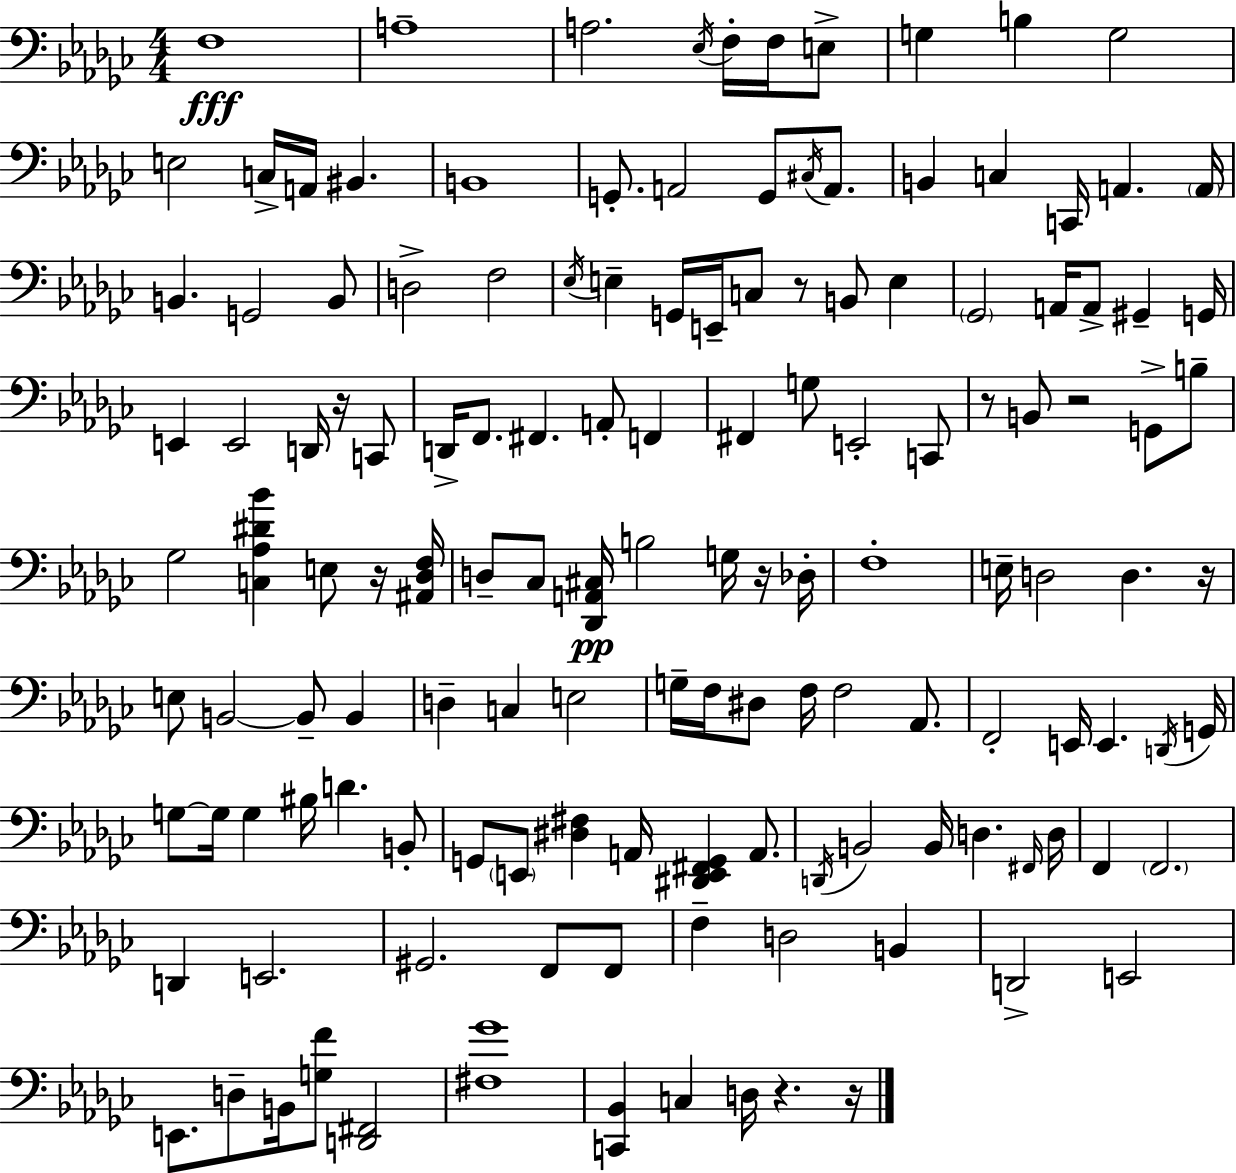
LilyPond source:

{
  \clef bass
  \numericTimeSignature
  \time 4/4
  \key ees \minor
  f1\fff | a1-- | a2. \acciaccatura { ees16 } f16-. f16 e8-> | g4 b4 g2 | \break e2 c16-> a,16 bis,4. | b,1 | g,8.-. a,2 g,8 \acciaccatura { cis16 } a,8. | b,4 c4 c,16 a,4. \parenthesize a,16 | \break b,4. g,2 b,8 | d2-> f2 | \acciaccatura { ees16 } e4-- g,16 e,16-- c8 r8 b,8 e4 | \parenthesize ges,2 a,16 a,8-> gis,4-- g,16 | \break e,4 e,2 d,16 r16 c,8 | d,16-> f,8. fis,4. a,8-. f,4 | fis,4 g8 e,2-. c,8 | r8 b,8 r2 g,8-> b8-- | \break ges2 <c aes dis' bes'>4 e8 r16 <ais, des f>16 | d8-- ces8 <des, a, cis>16\pp b2 g16 r16 des16-. | f1-. | e16-- d2 d4. r16 | \break e8 b,2~ b,8-- b,4 | d4-- c4 e2 | g16-- f16 dis8 f16 f2 aes,8. | f,2-. e,16 e,4. \acciaccatura { d,16 } g,16 | \break g8~ g16 g4 bis16 d'4. b,8-. | g,8 \parenthesize e,8 <dis fis>4 a,16 <dis, e, fis, g,>4 a,8. | \acciaccatura { d,16 } b,2 b,16 d4. \grace { fis,16 } d16 | f,4 \parenthesize f,2. | \break d,4 e,2. | gis,2. f,8 f,8 | f4-- d2 b,4 | d,2-> e,2 | \break e,8. d8-- b,16 <g f'>8 <d, fis,>2 | <fis ges'>1 | <c, bes,>4 c4 d16 r4. r16 | \bar "|."
}